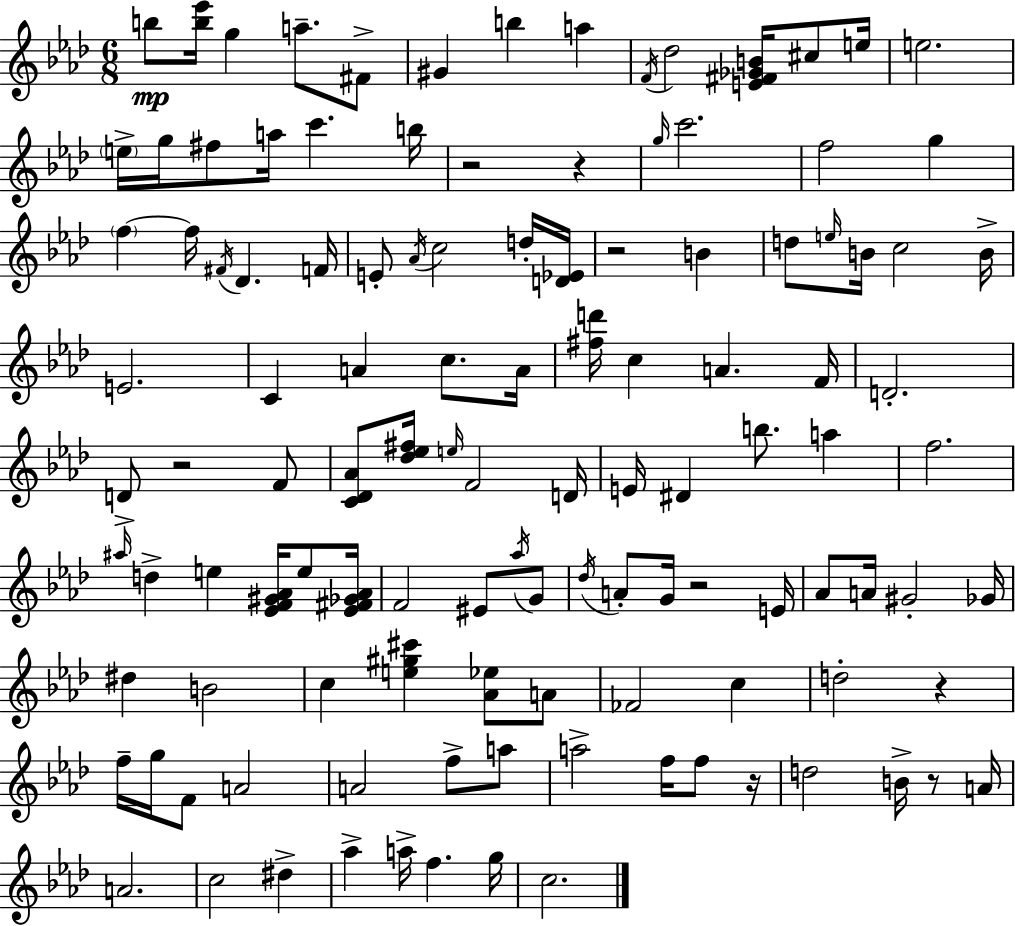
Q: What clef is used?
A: treble